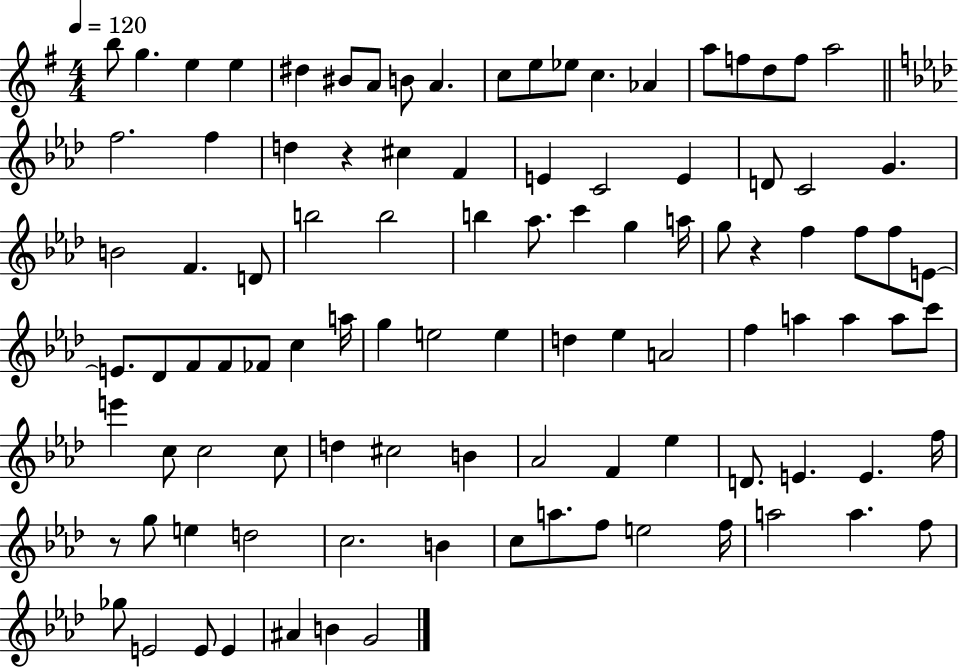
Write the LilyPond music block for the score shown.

{
  \clef treble
  \numericTimeSignature
  \time 4/4
  \key g \major
  \tempo 4 = 120
  b''8 g''4. e''4 e''4 | dis''4 bis'8 a'8 b'8 a'4. | c''8 e''8 ees''8 c''4. aes'4 | a''8 f''8 d''8 f''8 a''2 | \break \bar "||" \break \key aes \major f''2. f''4 | d''4 r4 cis''4 f'4 | e'4 c'2 e'4 | d'8 c'2 g'4. | \break b'2 f'4. d'8 | b''2 b''2 | b''4 aes''8. c'''4 g''4 a''16 | g''8 r4 f''4 f''8 f''8 e'8~ | \break e'8. des'8 f'8 f'8 fes'8 c''4 a''16 | g''4 e''2 e''4 | d''4 ees''4 a'2 | f''4 a''4 a''4 a''8 c'''8 | \break e'''4 c''8 c''2 c''8 | d''4 cis''2 b'4 | aes'2 f'4 ees''4 | d'8. e'4. e'4. f''16 | \break r8 g''8 e''4 d''2 | c''2. b'4 | c''8 a''8. f''8 e''2 f''16 | a''2 a''4. f''8 | \break ges''8 e'2 e'8 e'4 | ais'4 b'4 g'2 | \bar "|."
}